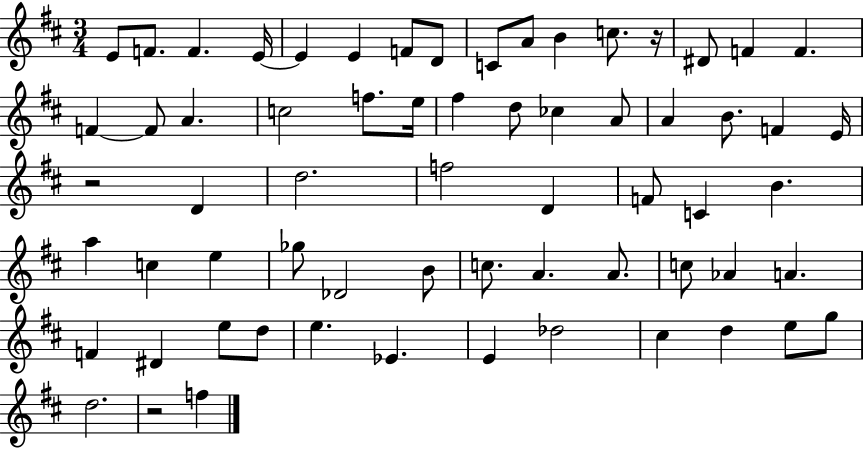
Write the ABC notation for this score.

X:1
T:
M:3/4
L:1/8
K:D
E =F3/2 =F3 E/2- | E2 E2 =F D | =C A B2 =c3/2 z/2 | ^D =F2 =F3 |
=F2- =F A3 | =c4 =f3/2 e/2 | f2 d _c2 A | A2 B3/2 =F2 E/2 |
z4 D2 | d6 | =f4 D2 | =F =C2 B3 |
a2 =c2 e2 | _g _D4 B | =c3/2 A3 A3/2 | =c _A2 =A3 |
=F2 ^D2 e =d | e3 _E3 | E2 _d4 | c2 d2 e g |
d6 | z4 =f2 |]